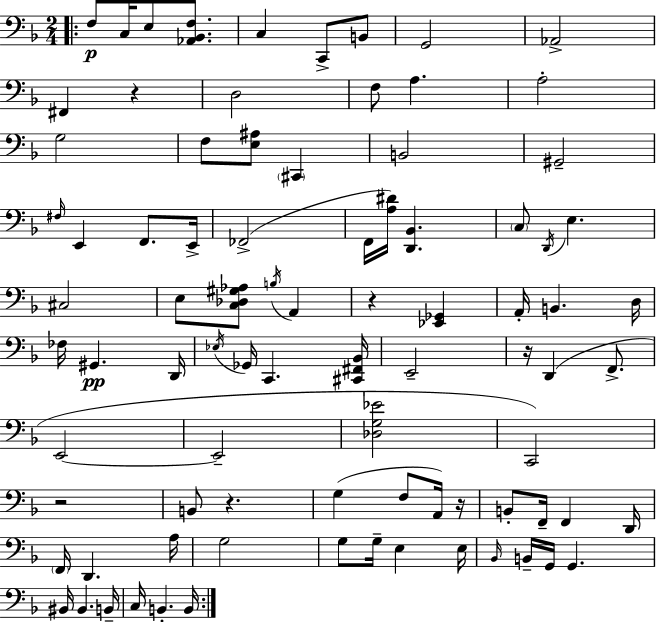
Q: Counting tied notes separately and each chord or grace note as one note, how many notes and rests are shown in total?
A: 86